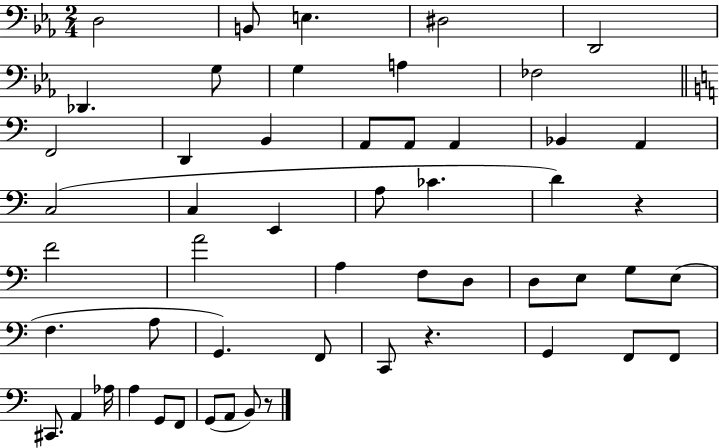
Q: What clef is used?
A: bass